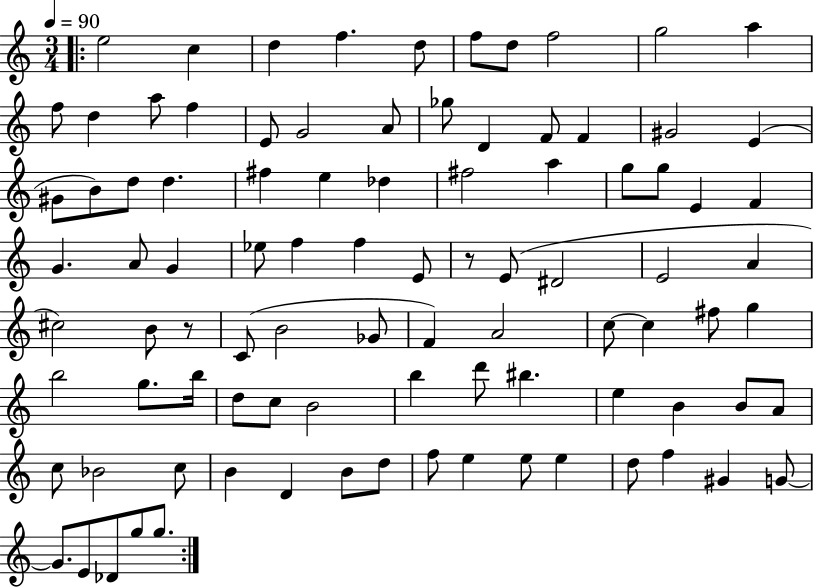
X:1
T:
M:3/4
L:1/8
Q:1/4=90
K:C
|: e4 c2 | d2 f3 d | f d f4 | g4 a2 |
f d2 a f2 | E G4 A | _g D2 F F2 | ^G4 (E2 |
^G B) d d3 | ^f2 e2 _d2 | ^f4 a2 | g g E2 F2 |
G3 A G2 | _e f2 f2 =E | z (E ^D4 | E4 A2 |
^c4) B z | (C B4 _G | F2) A4 | c- c2 ^f g2 |
b4 g3/2 b/2 | d c B4 | b2 d' ^b3 | e2 B2 B A |
c _B4 c | B2 D2 B d | f e2 e e2 | d f2 ^G2 =G- |
G3/2 E _D g g3/2 :|